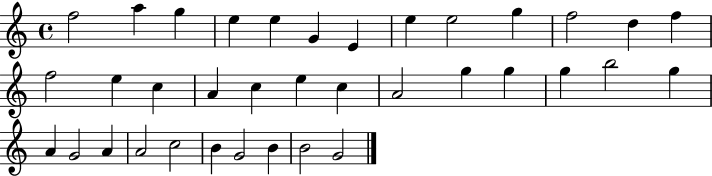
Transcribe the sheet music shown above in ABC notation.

X:1
T:
M:C
L:1/8
K:C
f4 a2 g2 | e2 e2 G2 E2 | e2 e4 g2 | f4 d2 f2 |
f4 e2 c2 | A2 c2 e2 c2 | A4 g2 g2 | g2 b4 g2 |
A2 G4 A2 | A4 c4 | B2 G4 B2 | B4 G4 |]